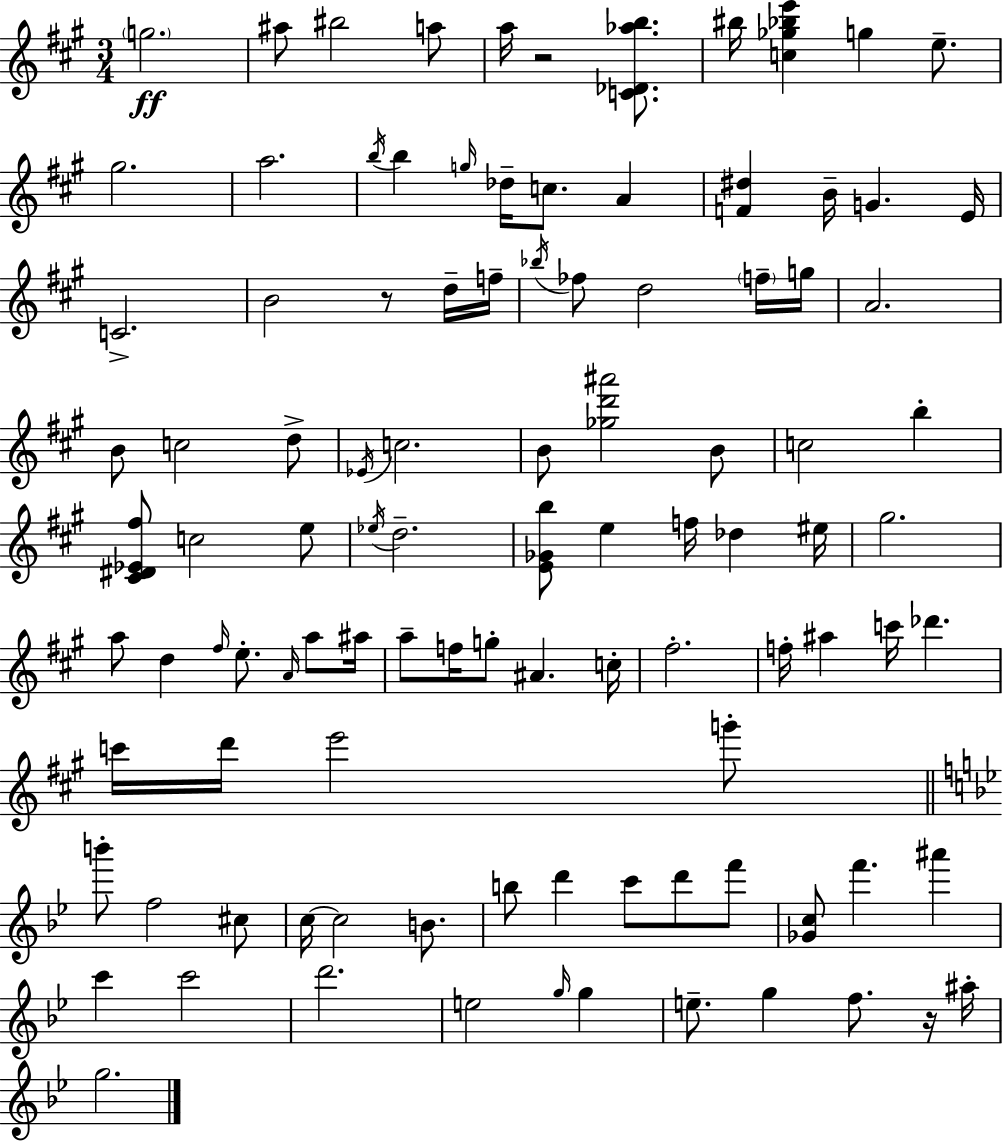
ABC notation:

X:1
T:
M:3/4
L:1/8
K:A
!ff!=g6 | ^a ^b4 =a | a/2 z4 [=C_D_ab]3/2 | ^b/2 [=c_g_be']2 =g2 !tenuto!e3/2 |
g6 | a6 | {/b/2} b2 {=g/2} !tenuto!_d/2 =c3/2 A2 | [=F^d]2 !tenuto!B/2 =G3 E/2 |
!accent!=C6 | B4 z !tenuto!d/2 !tenuto!=f/2 | {/_b/2} _f d4 !tenuto!=f/2 =g/2 | A6 |
B =c4 !accent!d | {/_E/2} =c6 | B [_gd'^a']4 B | =c4 .b2 |
[C^D_Ef] =c4 =e | {/_e/2} !tenuto!d6 | [E_Gb] e2 =f/2 _d2 ^e/2 | g6 |
a d2 {f/2} .e3/2 {A/2} a ^a/2 | !tenuto!a =f/2 .=g ^A3 .=c/2 | .f6 | .=f/2 ^a2 =c'/2 _d'3 |
=c'/2 d'/2 e'4 .=g' ||
K:Bb
.=b' f4 ^c | c/2- c4 =B3/2 | =b d'2 c' d' f' | [_Gc] f'3 ^a'2 |
c'2 c'4 | d'6 | =e4 {g/2} g2 | !tenuto!=e3/2 g2 f3/2 z/2 .^a/2 |
g6 |]